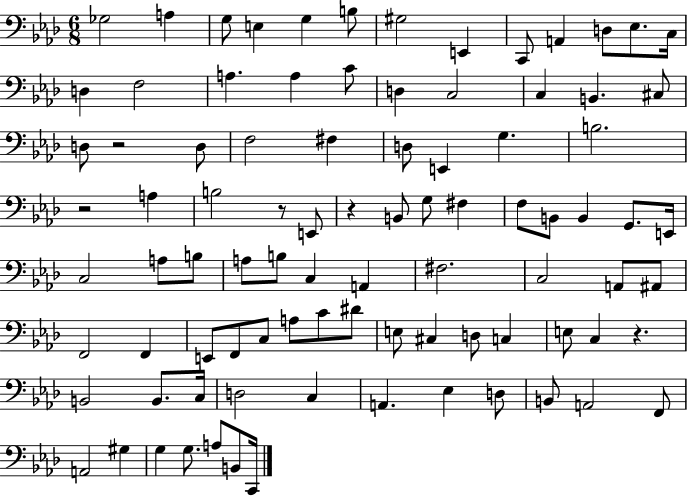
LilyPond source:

{
  \clef bass
  \numericTimeSignature
  \time 6/8
  \key aes \major
  ges2 a4 | g8 e4 g4 b8 | gis2 e,4 | c,8 a,4 d8 ees8. c16 | \break d4 f2 | a4. a4 c'8 | d4 c2 | c4 b,4. cis8 | \break d8 r2 d8 | f2 fis4 | d8 e,4 g4. | b2. | \break r2 a4 | b2 r8 e,8 | r4 b,8 g8 fis4 | f8 b,8 b,4 g,8. e,16 | \break c2 a8 b8 | a8 b8 c4 a,4 | fis2. | c2 a,8 ais,8 | \break f,2 f,4 | e,8 f,8 c8 a8 c'8 dis'8 | e8 cis4 d8 c4 | e8 c4 r4. | \break b,2 b,8. c16 | d2 c4 | a,4. ees4 d8 | b,8 a,2 f,8 | \break a,2 gis4 | g4 g8. a8 b,8 c,16 | \bar "|."
}